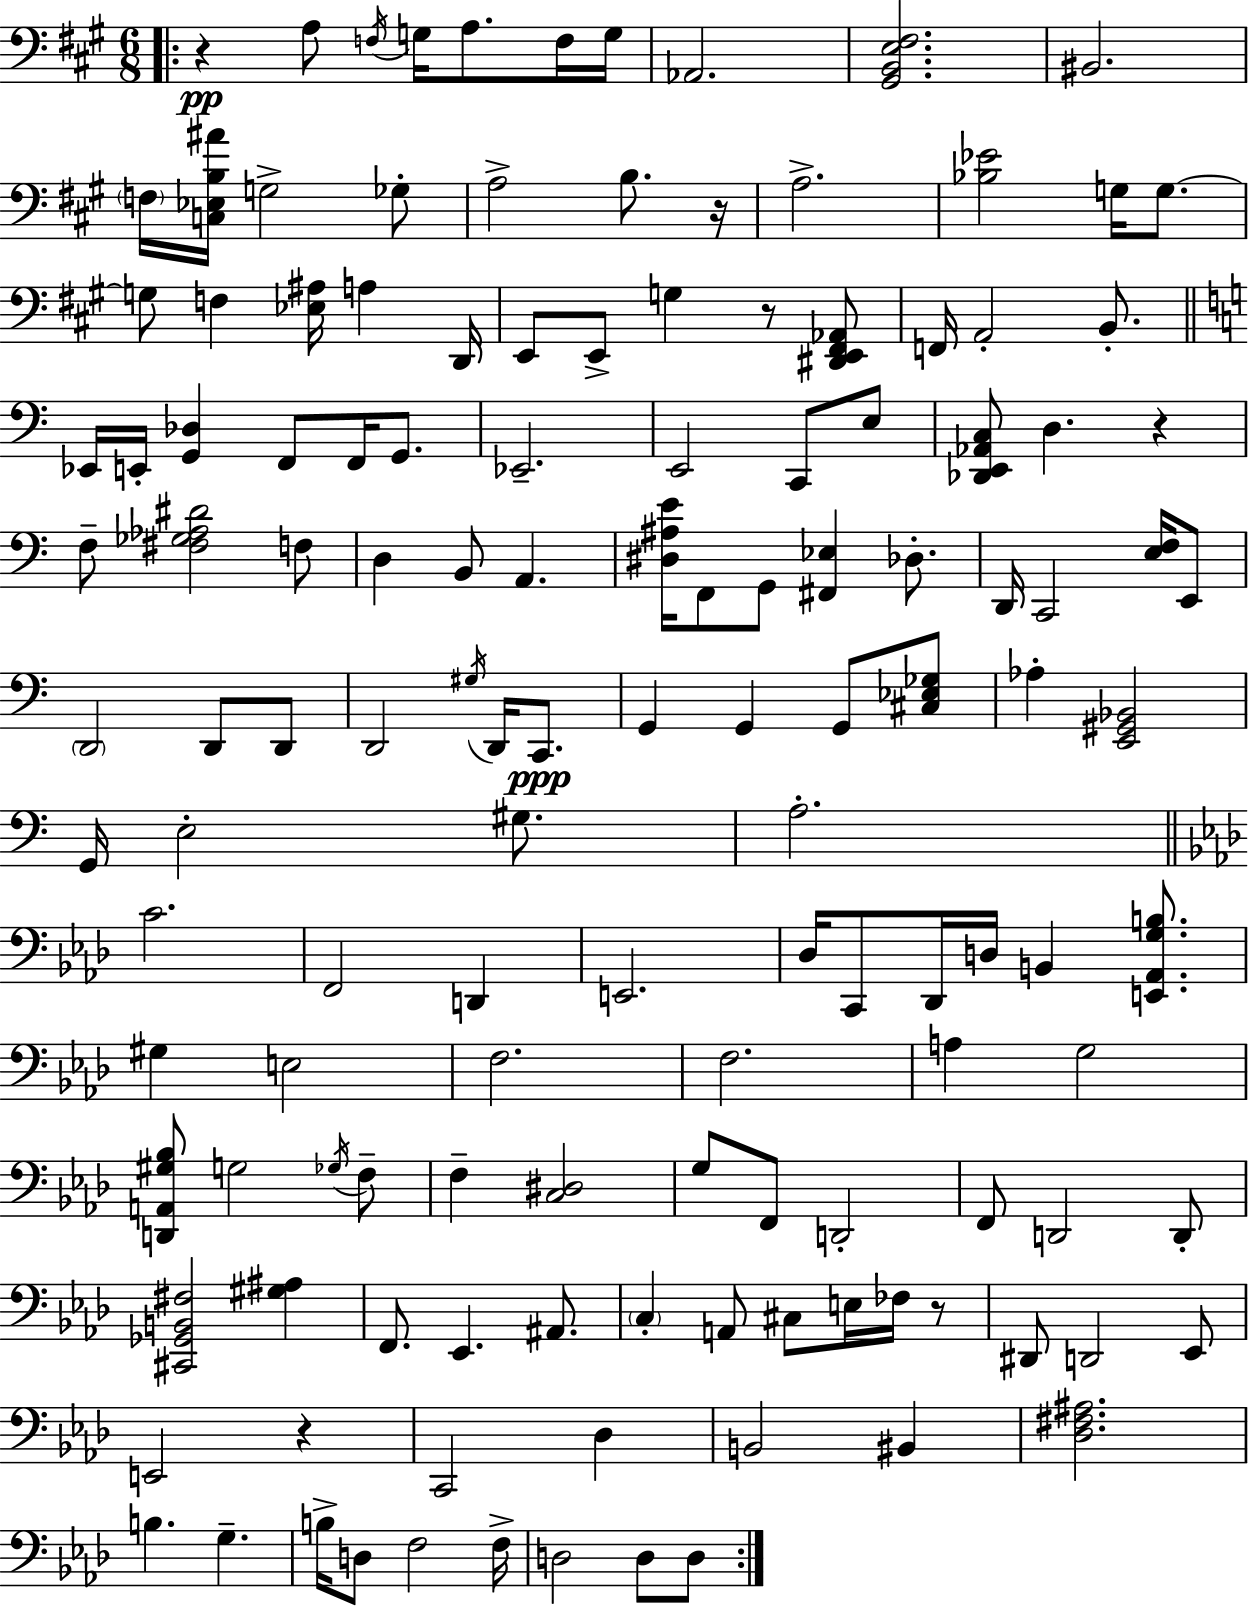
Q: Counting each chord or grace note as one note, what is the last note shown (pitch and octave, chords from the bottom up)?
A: D3